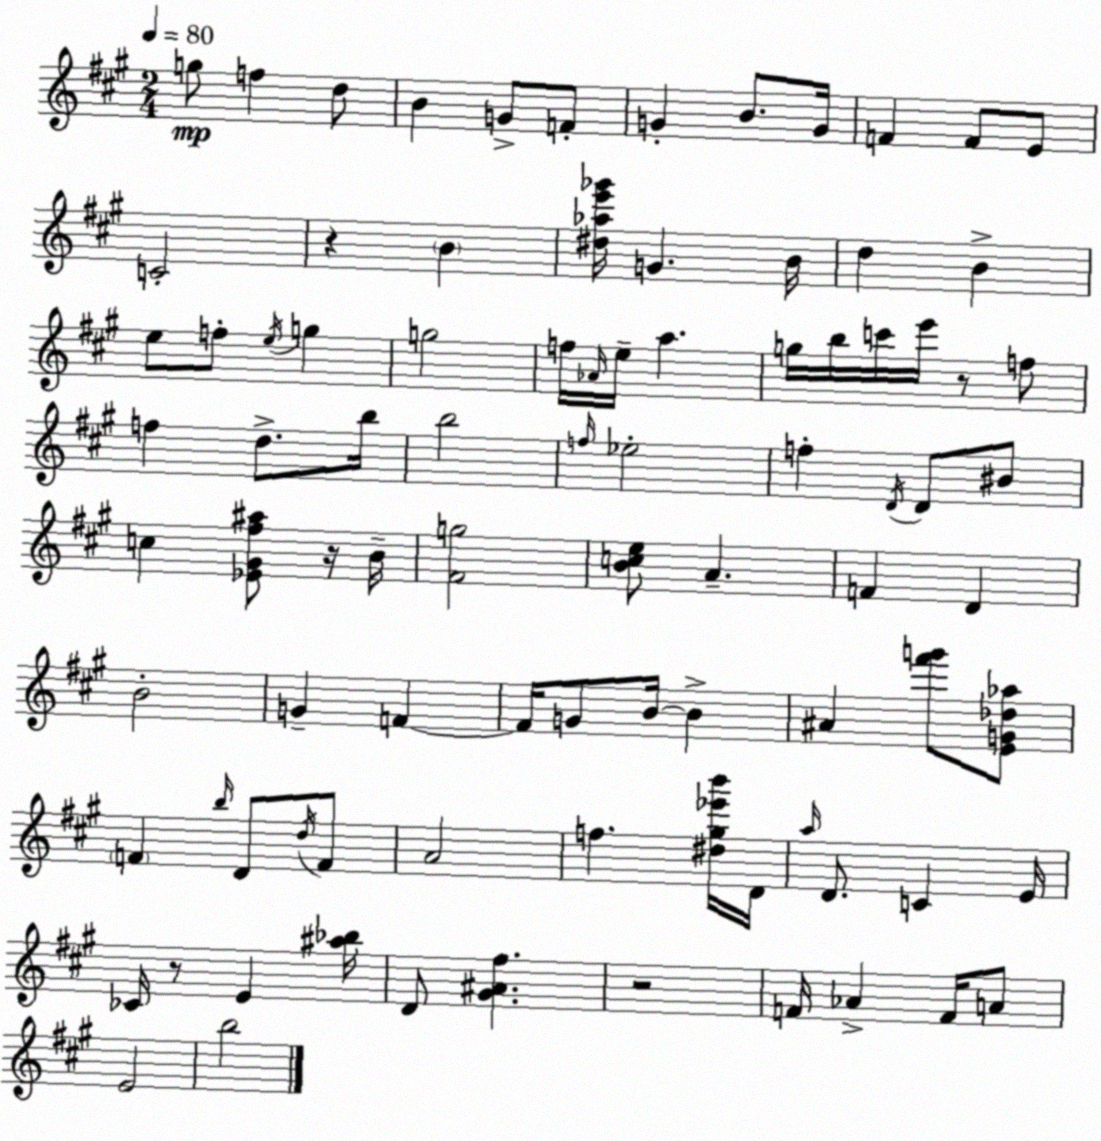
X:1
T:
M:2/4
L:1/8
Q:1/4=80
K:A
!mp!=g =f2 d | B2 !accent!=G .=F | .=G2 B3/2 =G/2 | =F2 =F E |
.=C4 | z2 B2 | [^d_ae'_g']/2 =G3 B/2 | d2 !accent!B2 |
e .=f {/e/2} =g2 | =g4 | =f/2 {_A/2} !tenuto!e/2 =a3 | =g/2 b/2 =c'/2 e'/2 z =f |
=f2 !accent!d3/2 b/2 | b4 | {=f/2} ._e4 | .=f2 {/D/2} D ^B |
=c2 [_EGf^a] z/2 !tenuto!B/2 | [F=g]4 | [B=ce] !tenuto!A3 | =F2 D2 |
.B4 | !tenuto!=G2 =F2- | =F/2 =G B/2- !accent!B2 | ^A2 [f'=g'] [E=G_d_a] |
=F2 {b/2} D {/d/2} =F | A4 | =f3 [^dg_e'b']/2 =D/2 | {a/2} D3/2 =C2 E/2 |
_C/2 z E2 [^a_b]/2 | D [G^Af]3 | z4 | =F/2 !accent!_A2 =F/2 =A |
E4 | b4 |]